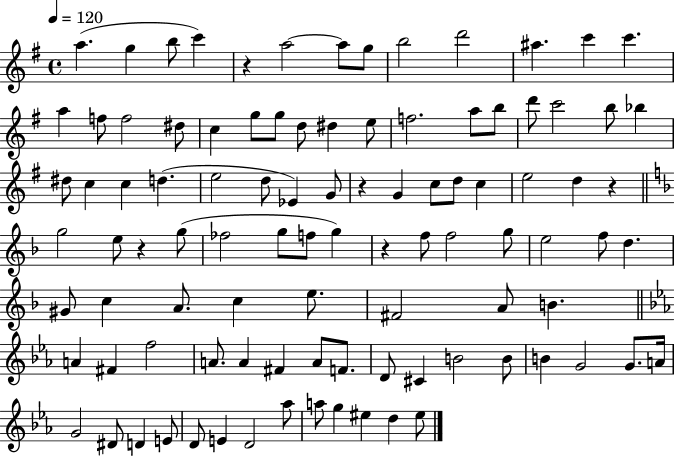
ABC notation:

X:1
T:
M:C
L:1/8
Q:1/4=120
K:G
(a3 g2 b c'2) | z2 a4- a g | b4 d'4 | ^a3 c'2 c'3 |
a2 =f =f4 ^d | c2 g g d ^d2 e | =f6 a b | d' c'4 b _b2 |
^d c2 c2 (=d3 | e4 d _E2) G | z2 G2 c d c2 | e4 d2 z2 ||
K:Dm
g4 e z2 (g | _f4 g =f g2) | z2 f f4 g | e4 f d3 |
^G c2 A3/2 c2 e3/2 | ^F4 A =B3 ||
K:Eb
=A2 ^F2 =f4 | =A3/2 =A2 ^F2 =A =F3/2 | D ^C2 =B4 =B | =B2 G4 G3/2 =A/2 |
G4 ^D =D2 =E | D =E2 D4 a | =a g2 ^e2 d2 ^e |]